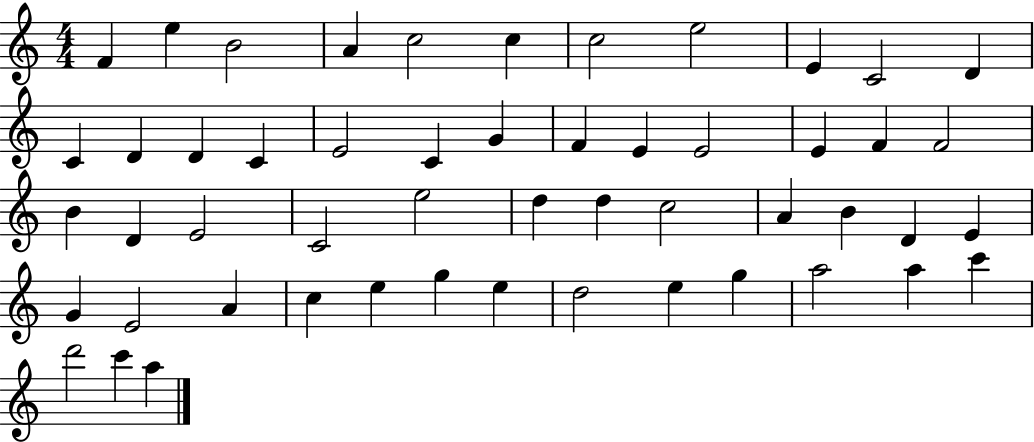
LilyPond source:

{
  \clef treble
  \numericTimeSignature
  \time 4/4
  \key c \major
  f'4 e''4 b'2 | a'4 c''2 c''4 | c''2 e''2 | e'4 c'2 d'4 | \break c'4 d'4 d'4 c'4 | e'2 c'4 g'4 | f'4 e'4 e'2 | e'4 f'4 f'2 | \break b'4 d'4 e'2 | c'2 e''2 | d''4 d''4 c''2 | a'4 b'4 d'4 e'4 | \break g'4 e'2 a'4 | c''4 e''4 g''4 e''4 | d''2 e''4 g''4 | a''2 a''4 c'''4 | \break d'''2 c'''4 a''4 | \bar "|."
}